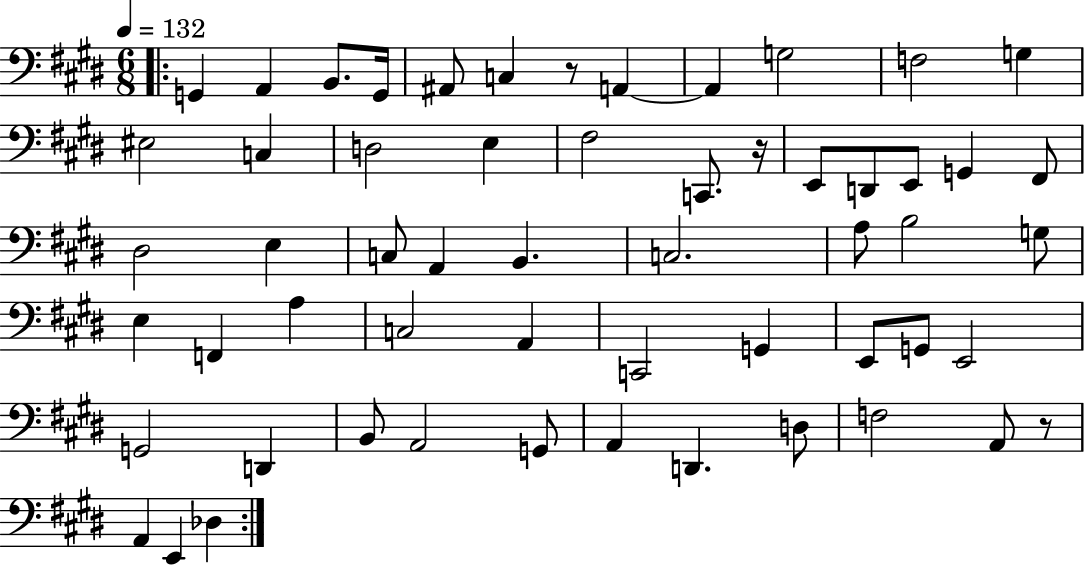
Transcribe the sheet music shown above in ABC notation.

X:1
T:
M:6/8
L:1/8
Q:1/4=132
K:E clef=bass
|: =G,,2 A,,2 B,,3/2 =G,,/2 | ^A,, =C,2 z =A,,2- | A,,2 =G,4 | =F,4 =G,2 |
^E,4 =C,2 | =D,4 E,2 | F,4 =C,,3/2 z/2 | E,, =D,, E,, =G,,2 F,, |
D,4 E,2 | =C, A,,2 B,,3 | =C,6 | A, B,4 =G, |
E,2 =F,,2 A,2 | =C,4 A,,2 | =C,,4 =G,,2 | E,, =G,, E,,4 |
=G,,4 =D,,2 | B,, A,,4 =G,, | A,,2 =D,,3 =D, | =F,4 A,, z |
A,,2 E,,2 _D,2 :|